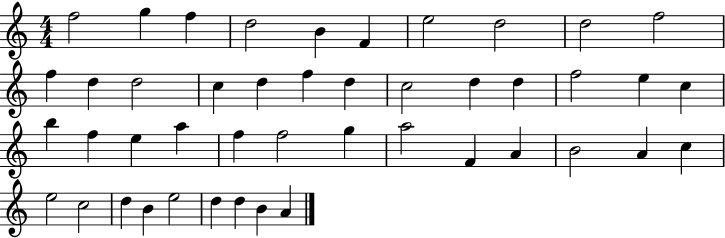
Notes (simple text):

F5/h G5/q F5/q D5/h B4/q F4/q E5/h D5/h D5/h F5/h F5/q D5/q D5/h C5/q D5/q F5/q D5/q C5/h D5/q D5/q F5/h E5/q C5/q B5/q F5/q E5/q A5/q F5/q F5/h G5/q A5/h F4/q A4/q B4/h A4/q C5/q E5/h C5/h D5/q B4/q E5/h D5/q D5/q B4/q A4/q